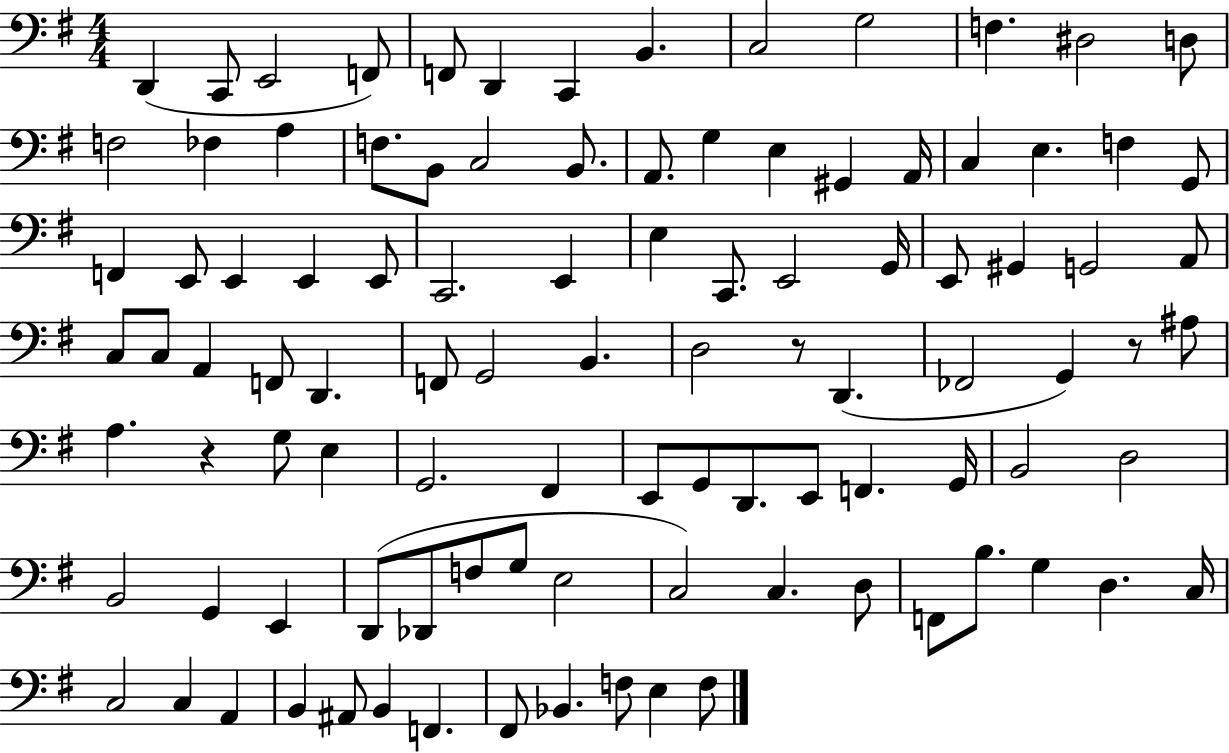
{
  \clef bass
  \numericTimeSignature
  \time 4/4
  \key g \major
  d,4( c,8 e,2 f,8) | f,8 d,4 c,4 b,4. | c2 g2 | f4. dis2 d8 | \break f2 fes4 a4 | f8. b,8 c2 b,8. | a,8. g4 e4 gis,4 a,16 | c4 e4. f4 g,8 | \break f,4 e,8 e,4 e,4 e,8 | c,2. e,4 | e4 c,8. e,2 g,16 | e,8 gis,4 g,2 a,8 | \break c8 c8 a,4 f,8 d,4. | f,8 g,2 b,4. | d2 r8 d,4.( | fes,2 g,4) r8 ais8 | \break a4. r4 g8 e4 | g,2. fis,4 | e,8 g,8 d,8. e,8 f,4. g,16 | b,2 d2 | \break b,2 g,4 e,4 | d,8( des,8 f8 g8 e2 | c2) c4. d8 | f,8 b8. g4 d4. c16 | \break c2 c4 a,4 | b,4 ais,8 b,4 f,4. | fis,8 bes,4. f8 e4 f8 | \bar "|."
}